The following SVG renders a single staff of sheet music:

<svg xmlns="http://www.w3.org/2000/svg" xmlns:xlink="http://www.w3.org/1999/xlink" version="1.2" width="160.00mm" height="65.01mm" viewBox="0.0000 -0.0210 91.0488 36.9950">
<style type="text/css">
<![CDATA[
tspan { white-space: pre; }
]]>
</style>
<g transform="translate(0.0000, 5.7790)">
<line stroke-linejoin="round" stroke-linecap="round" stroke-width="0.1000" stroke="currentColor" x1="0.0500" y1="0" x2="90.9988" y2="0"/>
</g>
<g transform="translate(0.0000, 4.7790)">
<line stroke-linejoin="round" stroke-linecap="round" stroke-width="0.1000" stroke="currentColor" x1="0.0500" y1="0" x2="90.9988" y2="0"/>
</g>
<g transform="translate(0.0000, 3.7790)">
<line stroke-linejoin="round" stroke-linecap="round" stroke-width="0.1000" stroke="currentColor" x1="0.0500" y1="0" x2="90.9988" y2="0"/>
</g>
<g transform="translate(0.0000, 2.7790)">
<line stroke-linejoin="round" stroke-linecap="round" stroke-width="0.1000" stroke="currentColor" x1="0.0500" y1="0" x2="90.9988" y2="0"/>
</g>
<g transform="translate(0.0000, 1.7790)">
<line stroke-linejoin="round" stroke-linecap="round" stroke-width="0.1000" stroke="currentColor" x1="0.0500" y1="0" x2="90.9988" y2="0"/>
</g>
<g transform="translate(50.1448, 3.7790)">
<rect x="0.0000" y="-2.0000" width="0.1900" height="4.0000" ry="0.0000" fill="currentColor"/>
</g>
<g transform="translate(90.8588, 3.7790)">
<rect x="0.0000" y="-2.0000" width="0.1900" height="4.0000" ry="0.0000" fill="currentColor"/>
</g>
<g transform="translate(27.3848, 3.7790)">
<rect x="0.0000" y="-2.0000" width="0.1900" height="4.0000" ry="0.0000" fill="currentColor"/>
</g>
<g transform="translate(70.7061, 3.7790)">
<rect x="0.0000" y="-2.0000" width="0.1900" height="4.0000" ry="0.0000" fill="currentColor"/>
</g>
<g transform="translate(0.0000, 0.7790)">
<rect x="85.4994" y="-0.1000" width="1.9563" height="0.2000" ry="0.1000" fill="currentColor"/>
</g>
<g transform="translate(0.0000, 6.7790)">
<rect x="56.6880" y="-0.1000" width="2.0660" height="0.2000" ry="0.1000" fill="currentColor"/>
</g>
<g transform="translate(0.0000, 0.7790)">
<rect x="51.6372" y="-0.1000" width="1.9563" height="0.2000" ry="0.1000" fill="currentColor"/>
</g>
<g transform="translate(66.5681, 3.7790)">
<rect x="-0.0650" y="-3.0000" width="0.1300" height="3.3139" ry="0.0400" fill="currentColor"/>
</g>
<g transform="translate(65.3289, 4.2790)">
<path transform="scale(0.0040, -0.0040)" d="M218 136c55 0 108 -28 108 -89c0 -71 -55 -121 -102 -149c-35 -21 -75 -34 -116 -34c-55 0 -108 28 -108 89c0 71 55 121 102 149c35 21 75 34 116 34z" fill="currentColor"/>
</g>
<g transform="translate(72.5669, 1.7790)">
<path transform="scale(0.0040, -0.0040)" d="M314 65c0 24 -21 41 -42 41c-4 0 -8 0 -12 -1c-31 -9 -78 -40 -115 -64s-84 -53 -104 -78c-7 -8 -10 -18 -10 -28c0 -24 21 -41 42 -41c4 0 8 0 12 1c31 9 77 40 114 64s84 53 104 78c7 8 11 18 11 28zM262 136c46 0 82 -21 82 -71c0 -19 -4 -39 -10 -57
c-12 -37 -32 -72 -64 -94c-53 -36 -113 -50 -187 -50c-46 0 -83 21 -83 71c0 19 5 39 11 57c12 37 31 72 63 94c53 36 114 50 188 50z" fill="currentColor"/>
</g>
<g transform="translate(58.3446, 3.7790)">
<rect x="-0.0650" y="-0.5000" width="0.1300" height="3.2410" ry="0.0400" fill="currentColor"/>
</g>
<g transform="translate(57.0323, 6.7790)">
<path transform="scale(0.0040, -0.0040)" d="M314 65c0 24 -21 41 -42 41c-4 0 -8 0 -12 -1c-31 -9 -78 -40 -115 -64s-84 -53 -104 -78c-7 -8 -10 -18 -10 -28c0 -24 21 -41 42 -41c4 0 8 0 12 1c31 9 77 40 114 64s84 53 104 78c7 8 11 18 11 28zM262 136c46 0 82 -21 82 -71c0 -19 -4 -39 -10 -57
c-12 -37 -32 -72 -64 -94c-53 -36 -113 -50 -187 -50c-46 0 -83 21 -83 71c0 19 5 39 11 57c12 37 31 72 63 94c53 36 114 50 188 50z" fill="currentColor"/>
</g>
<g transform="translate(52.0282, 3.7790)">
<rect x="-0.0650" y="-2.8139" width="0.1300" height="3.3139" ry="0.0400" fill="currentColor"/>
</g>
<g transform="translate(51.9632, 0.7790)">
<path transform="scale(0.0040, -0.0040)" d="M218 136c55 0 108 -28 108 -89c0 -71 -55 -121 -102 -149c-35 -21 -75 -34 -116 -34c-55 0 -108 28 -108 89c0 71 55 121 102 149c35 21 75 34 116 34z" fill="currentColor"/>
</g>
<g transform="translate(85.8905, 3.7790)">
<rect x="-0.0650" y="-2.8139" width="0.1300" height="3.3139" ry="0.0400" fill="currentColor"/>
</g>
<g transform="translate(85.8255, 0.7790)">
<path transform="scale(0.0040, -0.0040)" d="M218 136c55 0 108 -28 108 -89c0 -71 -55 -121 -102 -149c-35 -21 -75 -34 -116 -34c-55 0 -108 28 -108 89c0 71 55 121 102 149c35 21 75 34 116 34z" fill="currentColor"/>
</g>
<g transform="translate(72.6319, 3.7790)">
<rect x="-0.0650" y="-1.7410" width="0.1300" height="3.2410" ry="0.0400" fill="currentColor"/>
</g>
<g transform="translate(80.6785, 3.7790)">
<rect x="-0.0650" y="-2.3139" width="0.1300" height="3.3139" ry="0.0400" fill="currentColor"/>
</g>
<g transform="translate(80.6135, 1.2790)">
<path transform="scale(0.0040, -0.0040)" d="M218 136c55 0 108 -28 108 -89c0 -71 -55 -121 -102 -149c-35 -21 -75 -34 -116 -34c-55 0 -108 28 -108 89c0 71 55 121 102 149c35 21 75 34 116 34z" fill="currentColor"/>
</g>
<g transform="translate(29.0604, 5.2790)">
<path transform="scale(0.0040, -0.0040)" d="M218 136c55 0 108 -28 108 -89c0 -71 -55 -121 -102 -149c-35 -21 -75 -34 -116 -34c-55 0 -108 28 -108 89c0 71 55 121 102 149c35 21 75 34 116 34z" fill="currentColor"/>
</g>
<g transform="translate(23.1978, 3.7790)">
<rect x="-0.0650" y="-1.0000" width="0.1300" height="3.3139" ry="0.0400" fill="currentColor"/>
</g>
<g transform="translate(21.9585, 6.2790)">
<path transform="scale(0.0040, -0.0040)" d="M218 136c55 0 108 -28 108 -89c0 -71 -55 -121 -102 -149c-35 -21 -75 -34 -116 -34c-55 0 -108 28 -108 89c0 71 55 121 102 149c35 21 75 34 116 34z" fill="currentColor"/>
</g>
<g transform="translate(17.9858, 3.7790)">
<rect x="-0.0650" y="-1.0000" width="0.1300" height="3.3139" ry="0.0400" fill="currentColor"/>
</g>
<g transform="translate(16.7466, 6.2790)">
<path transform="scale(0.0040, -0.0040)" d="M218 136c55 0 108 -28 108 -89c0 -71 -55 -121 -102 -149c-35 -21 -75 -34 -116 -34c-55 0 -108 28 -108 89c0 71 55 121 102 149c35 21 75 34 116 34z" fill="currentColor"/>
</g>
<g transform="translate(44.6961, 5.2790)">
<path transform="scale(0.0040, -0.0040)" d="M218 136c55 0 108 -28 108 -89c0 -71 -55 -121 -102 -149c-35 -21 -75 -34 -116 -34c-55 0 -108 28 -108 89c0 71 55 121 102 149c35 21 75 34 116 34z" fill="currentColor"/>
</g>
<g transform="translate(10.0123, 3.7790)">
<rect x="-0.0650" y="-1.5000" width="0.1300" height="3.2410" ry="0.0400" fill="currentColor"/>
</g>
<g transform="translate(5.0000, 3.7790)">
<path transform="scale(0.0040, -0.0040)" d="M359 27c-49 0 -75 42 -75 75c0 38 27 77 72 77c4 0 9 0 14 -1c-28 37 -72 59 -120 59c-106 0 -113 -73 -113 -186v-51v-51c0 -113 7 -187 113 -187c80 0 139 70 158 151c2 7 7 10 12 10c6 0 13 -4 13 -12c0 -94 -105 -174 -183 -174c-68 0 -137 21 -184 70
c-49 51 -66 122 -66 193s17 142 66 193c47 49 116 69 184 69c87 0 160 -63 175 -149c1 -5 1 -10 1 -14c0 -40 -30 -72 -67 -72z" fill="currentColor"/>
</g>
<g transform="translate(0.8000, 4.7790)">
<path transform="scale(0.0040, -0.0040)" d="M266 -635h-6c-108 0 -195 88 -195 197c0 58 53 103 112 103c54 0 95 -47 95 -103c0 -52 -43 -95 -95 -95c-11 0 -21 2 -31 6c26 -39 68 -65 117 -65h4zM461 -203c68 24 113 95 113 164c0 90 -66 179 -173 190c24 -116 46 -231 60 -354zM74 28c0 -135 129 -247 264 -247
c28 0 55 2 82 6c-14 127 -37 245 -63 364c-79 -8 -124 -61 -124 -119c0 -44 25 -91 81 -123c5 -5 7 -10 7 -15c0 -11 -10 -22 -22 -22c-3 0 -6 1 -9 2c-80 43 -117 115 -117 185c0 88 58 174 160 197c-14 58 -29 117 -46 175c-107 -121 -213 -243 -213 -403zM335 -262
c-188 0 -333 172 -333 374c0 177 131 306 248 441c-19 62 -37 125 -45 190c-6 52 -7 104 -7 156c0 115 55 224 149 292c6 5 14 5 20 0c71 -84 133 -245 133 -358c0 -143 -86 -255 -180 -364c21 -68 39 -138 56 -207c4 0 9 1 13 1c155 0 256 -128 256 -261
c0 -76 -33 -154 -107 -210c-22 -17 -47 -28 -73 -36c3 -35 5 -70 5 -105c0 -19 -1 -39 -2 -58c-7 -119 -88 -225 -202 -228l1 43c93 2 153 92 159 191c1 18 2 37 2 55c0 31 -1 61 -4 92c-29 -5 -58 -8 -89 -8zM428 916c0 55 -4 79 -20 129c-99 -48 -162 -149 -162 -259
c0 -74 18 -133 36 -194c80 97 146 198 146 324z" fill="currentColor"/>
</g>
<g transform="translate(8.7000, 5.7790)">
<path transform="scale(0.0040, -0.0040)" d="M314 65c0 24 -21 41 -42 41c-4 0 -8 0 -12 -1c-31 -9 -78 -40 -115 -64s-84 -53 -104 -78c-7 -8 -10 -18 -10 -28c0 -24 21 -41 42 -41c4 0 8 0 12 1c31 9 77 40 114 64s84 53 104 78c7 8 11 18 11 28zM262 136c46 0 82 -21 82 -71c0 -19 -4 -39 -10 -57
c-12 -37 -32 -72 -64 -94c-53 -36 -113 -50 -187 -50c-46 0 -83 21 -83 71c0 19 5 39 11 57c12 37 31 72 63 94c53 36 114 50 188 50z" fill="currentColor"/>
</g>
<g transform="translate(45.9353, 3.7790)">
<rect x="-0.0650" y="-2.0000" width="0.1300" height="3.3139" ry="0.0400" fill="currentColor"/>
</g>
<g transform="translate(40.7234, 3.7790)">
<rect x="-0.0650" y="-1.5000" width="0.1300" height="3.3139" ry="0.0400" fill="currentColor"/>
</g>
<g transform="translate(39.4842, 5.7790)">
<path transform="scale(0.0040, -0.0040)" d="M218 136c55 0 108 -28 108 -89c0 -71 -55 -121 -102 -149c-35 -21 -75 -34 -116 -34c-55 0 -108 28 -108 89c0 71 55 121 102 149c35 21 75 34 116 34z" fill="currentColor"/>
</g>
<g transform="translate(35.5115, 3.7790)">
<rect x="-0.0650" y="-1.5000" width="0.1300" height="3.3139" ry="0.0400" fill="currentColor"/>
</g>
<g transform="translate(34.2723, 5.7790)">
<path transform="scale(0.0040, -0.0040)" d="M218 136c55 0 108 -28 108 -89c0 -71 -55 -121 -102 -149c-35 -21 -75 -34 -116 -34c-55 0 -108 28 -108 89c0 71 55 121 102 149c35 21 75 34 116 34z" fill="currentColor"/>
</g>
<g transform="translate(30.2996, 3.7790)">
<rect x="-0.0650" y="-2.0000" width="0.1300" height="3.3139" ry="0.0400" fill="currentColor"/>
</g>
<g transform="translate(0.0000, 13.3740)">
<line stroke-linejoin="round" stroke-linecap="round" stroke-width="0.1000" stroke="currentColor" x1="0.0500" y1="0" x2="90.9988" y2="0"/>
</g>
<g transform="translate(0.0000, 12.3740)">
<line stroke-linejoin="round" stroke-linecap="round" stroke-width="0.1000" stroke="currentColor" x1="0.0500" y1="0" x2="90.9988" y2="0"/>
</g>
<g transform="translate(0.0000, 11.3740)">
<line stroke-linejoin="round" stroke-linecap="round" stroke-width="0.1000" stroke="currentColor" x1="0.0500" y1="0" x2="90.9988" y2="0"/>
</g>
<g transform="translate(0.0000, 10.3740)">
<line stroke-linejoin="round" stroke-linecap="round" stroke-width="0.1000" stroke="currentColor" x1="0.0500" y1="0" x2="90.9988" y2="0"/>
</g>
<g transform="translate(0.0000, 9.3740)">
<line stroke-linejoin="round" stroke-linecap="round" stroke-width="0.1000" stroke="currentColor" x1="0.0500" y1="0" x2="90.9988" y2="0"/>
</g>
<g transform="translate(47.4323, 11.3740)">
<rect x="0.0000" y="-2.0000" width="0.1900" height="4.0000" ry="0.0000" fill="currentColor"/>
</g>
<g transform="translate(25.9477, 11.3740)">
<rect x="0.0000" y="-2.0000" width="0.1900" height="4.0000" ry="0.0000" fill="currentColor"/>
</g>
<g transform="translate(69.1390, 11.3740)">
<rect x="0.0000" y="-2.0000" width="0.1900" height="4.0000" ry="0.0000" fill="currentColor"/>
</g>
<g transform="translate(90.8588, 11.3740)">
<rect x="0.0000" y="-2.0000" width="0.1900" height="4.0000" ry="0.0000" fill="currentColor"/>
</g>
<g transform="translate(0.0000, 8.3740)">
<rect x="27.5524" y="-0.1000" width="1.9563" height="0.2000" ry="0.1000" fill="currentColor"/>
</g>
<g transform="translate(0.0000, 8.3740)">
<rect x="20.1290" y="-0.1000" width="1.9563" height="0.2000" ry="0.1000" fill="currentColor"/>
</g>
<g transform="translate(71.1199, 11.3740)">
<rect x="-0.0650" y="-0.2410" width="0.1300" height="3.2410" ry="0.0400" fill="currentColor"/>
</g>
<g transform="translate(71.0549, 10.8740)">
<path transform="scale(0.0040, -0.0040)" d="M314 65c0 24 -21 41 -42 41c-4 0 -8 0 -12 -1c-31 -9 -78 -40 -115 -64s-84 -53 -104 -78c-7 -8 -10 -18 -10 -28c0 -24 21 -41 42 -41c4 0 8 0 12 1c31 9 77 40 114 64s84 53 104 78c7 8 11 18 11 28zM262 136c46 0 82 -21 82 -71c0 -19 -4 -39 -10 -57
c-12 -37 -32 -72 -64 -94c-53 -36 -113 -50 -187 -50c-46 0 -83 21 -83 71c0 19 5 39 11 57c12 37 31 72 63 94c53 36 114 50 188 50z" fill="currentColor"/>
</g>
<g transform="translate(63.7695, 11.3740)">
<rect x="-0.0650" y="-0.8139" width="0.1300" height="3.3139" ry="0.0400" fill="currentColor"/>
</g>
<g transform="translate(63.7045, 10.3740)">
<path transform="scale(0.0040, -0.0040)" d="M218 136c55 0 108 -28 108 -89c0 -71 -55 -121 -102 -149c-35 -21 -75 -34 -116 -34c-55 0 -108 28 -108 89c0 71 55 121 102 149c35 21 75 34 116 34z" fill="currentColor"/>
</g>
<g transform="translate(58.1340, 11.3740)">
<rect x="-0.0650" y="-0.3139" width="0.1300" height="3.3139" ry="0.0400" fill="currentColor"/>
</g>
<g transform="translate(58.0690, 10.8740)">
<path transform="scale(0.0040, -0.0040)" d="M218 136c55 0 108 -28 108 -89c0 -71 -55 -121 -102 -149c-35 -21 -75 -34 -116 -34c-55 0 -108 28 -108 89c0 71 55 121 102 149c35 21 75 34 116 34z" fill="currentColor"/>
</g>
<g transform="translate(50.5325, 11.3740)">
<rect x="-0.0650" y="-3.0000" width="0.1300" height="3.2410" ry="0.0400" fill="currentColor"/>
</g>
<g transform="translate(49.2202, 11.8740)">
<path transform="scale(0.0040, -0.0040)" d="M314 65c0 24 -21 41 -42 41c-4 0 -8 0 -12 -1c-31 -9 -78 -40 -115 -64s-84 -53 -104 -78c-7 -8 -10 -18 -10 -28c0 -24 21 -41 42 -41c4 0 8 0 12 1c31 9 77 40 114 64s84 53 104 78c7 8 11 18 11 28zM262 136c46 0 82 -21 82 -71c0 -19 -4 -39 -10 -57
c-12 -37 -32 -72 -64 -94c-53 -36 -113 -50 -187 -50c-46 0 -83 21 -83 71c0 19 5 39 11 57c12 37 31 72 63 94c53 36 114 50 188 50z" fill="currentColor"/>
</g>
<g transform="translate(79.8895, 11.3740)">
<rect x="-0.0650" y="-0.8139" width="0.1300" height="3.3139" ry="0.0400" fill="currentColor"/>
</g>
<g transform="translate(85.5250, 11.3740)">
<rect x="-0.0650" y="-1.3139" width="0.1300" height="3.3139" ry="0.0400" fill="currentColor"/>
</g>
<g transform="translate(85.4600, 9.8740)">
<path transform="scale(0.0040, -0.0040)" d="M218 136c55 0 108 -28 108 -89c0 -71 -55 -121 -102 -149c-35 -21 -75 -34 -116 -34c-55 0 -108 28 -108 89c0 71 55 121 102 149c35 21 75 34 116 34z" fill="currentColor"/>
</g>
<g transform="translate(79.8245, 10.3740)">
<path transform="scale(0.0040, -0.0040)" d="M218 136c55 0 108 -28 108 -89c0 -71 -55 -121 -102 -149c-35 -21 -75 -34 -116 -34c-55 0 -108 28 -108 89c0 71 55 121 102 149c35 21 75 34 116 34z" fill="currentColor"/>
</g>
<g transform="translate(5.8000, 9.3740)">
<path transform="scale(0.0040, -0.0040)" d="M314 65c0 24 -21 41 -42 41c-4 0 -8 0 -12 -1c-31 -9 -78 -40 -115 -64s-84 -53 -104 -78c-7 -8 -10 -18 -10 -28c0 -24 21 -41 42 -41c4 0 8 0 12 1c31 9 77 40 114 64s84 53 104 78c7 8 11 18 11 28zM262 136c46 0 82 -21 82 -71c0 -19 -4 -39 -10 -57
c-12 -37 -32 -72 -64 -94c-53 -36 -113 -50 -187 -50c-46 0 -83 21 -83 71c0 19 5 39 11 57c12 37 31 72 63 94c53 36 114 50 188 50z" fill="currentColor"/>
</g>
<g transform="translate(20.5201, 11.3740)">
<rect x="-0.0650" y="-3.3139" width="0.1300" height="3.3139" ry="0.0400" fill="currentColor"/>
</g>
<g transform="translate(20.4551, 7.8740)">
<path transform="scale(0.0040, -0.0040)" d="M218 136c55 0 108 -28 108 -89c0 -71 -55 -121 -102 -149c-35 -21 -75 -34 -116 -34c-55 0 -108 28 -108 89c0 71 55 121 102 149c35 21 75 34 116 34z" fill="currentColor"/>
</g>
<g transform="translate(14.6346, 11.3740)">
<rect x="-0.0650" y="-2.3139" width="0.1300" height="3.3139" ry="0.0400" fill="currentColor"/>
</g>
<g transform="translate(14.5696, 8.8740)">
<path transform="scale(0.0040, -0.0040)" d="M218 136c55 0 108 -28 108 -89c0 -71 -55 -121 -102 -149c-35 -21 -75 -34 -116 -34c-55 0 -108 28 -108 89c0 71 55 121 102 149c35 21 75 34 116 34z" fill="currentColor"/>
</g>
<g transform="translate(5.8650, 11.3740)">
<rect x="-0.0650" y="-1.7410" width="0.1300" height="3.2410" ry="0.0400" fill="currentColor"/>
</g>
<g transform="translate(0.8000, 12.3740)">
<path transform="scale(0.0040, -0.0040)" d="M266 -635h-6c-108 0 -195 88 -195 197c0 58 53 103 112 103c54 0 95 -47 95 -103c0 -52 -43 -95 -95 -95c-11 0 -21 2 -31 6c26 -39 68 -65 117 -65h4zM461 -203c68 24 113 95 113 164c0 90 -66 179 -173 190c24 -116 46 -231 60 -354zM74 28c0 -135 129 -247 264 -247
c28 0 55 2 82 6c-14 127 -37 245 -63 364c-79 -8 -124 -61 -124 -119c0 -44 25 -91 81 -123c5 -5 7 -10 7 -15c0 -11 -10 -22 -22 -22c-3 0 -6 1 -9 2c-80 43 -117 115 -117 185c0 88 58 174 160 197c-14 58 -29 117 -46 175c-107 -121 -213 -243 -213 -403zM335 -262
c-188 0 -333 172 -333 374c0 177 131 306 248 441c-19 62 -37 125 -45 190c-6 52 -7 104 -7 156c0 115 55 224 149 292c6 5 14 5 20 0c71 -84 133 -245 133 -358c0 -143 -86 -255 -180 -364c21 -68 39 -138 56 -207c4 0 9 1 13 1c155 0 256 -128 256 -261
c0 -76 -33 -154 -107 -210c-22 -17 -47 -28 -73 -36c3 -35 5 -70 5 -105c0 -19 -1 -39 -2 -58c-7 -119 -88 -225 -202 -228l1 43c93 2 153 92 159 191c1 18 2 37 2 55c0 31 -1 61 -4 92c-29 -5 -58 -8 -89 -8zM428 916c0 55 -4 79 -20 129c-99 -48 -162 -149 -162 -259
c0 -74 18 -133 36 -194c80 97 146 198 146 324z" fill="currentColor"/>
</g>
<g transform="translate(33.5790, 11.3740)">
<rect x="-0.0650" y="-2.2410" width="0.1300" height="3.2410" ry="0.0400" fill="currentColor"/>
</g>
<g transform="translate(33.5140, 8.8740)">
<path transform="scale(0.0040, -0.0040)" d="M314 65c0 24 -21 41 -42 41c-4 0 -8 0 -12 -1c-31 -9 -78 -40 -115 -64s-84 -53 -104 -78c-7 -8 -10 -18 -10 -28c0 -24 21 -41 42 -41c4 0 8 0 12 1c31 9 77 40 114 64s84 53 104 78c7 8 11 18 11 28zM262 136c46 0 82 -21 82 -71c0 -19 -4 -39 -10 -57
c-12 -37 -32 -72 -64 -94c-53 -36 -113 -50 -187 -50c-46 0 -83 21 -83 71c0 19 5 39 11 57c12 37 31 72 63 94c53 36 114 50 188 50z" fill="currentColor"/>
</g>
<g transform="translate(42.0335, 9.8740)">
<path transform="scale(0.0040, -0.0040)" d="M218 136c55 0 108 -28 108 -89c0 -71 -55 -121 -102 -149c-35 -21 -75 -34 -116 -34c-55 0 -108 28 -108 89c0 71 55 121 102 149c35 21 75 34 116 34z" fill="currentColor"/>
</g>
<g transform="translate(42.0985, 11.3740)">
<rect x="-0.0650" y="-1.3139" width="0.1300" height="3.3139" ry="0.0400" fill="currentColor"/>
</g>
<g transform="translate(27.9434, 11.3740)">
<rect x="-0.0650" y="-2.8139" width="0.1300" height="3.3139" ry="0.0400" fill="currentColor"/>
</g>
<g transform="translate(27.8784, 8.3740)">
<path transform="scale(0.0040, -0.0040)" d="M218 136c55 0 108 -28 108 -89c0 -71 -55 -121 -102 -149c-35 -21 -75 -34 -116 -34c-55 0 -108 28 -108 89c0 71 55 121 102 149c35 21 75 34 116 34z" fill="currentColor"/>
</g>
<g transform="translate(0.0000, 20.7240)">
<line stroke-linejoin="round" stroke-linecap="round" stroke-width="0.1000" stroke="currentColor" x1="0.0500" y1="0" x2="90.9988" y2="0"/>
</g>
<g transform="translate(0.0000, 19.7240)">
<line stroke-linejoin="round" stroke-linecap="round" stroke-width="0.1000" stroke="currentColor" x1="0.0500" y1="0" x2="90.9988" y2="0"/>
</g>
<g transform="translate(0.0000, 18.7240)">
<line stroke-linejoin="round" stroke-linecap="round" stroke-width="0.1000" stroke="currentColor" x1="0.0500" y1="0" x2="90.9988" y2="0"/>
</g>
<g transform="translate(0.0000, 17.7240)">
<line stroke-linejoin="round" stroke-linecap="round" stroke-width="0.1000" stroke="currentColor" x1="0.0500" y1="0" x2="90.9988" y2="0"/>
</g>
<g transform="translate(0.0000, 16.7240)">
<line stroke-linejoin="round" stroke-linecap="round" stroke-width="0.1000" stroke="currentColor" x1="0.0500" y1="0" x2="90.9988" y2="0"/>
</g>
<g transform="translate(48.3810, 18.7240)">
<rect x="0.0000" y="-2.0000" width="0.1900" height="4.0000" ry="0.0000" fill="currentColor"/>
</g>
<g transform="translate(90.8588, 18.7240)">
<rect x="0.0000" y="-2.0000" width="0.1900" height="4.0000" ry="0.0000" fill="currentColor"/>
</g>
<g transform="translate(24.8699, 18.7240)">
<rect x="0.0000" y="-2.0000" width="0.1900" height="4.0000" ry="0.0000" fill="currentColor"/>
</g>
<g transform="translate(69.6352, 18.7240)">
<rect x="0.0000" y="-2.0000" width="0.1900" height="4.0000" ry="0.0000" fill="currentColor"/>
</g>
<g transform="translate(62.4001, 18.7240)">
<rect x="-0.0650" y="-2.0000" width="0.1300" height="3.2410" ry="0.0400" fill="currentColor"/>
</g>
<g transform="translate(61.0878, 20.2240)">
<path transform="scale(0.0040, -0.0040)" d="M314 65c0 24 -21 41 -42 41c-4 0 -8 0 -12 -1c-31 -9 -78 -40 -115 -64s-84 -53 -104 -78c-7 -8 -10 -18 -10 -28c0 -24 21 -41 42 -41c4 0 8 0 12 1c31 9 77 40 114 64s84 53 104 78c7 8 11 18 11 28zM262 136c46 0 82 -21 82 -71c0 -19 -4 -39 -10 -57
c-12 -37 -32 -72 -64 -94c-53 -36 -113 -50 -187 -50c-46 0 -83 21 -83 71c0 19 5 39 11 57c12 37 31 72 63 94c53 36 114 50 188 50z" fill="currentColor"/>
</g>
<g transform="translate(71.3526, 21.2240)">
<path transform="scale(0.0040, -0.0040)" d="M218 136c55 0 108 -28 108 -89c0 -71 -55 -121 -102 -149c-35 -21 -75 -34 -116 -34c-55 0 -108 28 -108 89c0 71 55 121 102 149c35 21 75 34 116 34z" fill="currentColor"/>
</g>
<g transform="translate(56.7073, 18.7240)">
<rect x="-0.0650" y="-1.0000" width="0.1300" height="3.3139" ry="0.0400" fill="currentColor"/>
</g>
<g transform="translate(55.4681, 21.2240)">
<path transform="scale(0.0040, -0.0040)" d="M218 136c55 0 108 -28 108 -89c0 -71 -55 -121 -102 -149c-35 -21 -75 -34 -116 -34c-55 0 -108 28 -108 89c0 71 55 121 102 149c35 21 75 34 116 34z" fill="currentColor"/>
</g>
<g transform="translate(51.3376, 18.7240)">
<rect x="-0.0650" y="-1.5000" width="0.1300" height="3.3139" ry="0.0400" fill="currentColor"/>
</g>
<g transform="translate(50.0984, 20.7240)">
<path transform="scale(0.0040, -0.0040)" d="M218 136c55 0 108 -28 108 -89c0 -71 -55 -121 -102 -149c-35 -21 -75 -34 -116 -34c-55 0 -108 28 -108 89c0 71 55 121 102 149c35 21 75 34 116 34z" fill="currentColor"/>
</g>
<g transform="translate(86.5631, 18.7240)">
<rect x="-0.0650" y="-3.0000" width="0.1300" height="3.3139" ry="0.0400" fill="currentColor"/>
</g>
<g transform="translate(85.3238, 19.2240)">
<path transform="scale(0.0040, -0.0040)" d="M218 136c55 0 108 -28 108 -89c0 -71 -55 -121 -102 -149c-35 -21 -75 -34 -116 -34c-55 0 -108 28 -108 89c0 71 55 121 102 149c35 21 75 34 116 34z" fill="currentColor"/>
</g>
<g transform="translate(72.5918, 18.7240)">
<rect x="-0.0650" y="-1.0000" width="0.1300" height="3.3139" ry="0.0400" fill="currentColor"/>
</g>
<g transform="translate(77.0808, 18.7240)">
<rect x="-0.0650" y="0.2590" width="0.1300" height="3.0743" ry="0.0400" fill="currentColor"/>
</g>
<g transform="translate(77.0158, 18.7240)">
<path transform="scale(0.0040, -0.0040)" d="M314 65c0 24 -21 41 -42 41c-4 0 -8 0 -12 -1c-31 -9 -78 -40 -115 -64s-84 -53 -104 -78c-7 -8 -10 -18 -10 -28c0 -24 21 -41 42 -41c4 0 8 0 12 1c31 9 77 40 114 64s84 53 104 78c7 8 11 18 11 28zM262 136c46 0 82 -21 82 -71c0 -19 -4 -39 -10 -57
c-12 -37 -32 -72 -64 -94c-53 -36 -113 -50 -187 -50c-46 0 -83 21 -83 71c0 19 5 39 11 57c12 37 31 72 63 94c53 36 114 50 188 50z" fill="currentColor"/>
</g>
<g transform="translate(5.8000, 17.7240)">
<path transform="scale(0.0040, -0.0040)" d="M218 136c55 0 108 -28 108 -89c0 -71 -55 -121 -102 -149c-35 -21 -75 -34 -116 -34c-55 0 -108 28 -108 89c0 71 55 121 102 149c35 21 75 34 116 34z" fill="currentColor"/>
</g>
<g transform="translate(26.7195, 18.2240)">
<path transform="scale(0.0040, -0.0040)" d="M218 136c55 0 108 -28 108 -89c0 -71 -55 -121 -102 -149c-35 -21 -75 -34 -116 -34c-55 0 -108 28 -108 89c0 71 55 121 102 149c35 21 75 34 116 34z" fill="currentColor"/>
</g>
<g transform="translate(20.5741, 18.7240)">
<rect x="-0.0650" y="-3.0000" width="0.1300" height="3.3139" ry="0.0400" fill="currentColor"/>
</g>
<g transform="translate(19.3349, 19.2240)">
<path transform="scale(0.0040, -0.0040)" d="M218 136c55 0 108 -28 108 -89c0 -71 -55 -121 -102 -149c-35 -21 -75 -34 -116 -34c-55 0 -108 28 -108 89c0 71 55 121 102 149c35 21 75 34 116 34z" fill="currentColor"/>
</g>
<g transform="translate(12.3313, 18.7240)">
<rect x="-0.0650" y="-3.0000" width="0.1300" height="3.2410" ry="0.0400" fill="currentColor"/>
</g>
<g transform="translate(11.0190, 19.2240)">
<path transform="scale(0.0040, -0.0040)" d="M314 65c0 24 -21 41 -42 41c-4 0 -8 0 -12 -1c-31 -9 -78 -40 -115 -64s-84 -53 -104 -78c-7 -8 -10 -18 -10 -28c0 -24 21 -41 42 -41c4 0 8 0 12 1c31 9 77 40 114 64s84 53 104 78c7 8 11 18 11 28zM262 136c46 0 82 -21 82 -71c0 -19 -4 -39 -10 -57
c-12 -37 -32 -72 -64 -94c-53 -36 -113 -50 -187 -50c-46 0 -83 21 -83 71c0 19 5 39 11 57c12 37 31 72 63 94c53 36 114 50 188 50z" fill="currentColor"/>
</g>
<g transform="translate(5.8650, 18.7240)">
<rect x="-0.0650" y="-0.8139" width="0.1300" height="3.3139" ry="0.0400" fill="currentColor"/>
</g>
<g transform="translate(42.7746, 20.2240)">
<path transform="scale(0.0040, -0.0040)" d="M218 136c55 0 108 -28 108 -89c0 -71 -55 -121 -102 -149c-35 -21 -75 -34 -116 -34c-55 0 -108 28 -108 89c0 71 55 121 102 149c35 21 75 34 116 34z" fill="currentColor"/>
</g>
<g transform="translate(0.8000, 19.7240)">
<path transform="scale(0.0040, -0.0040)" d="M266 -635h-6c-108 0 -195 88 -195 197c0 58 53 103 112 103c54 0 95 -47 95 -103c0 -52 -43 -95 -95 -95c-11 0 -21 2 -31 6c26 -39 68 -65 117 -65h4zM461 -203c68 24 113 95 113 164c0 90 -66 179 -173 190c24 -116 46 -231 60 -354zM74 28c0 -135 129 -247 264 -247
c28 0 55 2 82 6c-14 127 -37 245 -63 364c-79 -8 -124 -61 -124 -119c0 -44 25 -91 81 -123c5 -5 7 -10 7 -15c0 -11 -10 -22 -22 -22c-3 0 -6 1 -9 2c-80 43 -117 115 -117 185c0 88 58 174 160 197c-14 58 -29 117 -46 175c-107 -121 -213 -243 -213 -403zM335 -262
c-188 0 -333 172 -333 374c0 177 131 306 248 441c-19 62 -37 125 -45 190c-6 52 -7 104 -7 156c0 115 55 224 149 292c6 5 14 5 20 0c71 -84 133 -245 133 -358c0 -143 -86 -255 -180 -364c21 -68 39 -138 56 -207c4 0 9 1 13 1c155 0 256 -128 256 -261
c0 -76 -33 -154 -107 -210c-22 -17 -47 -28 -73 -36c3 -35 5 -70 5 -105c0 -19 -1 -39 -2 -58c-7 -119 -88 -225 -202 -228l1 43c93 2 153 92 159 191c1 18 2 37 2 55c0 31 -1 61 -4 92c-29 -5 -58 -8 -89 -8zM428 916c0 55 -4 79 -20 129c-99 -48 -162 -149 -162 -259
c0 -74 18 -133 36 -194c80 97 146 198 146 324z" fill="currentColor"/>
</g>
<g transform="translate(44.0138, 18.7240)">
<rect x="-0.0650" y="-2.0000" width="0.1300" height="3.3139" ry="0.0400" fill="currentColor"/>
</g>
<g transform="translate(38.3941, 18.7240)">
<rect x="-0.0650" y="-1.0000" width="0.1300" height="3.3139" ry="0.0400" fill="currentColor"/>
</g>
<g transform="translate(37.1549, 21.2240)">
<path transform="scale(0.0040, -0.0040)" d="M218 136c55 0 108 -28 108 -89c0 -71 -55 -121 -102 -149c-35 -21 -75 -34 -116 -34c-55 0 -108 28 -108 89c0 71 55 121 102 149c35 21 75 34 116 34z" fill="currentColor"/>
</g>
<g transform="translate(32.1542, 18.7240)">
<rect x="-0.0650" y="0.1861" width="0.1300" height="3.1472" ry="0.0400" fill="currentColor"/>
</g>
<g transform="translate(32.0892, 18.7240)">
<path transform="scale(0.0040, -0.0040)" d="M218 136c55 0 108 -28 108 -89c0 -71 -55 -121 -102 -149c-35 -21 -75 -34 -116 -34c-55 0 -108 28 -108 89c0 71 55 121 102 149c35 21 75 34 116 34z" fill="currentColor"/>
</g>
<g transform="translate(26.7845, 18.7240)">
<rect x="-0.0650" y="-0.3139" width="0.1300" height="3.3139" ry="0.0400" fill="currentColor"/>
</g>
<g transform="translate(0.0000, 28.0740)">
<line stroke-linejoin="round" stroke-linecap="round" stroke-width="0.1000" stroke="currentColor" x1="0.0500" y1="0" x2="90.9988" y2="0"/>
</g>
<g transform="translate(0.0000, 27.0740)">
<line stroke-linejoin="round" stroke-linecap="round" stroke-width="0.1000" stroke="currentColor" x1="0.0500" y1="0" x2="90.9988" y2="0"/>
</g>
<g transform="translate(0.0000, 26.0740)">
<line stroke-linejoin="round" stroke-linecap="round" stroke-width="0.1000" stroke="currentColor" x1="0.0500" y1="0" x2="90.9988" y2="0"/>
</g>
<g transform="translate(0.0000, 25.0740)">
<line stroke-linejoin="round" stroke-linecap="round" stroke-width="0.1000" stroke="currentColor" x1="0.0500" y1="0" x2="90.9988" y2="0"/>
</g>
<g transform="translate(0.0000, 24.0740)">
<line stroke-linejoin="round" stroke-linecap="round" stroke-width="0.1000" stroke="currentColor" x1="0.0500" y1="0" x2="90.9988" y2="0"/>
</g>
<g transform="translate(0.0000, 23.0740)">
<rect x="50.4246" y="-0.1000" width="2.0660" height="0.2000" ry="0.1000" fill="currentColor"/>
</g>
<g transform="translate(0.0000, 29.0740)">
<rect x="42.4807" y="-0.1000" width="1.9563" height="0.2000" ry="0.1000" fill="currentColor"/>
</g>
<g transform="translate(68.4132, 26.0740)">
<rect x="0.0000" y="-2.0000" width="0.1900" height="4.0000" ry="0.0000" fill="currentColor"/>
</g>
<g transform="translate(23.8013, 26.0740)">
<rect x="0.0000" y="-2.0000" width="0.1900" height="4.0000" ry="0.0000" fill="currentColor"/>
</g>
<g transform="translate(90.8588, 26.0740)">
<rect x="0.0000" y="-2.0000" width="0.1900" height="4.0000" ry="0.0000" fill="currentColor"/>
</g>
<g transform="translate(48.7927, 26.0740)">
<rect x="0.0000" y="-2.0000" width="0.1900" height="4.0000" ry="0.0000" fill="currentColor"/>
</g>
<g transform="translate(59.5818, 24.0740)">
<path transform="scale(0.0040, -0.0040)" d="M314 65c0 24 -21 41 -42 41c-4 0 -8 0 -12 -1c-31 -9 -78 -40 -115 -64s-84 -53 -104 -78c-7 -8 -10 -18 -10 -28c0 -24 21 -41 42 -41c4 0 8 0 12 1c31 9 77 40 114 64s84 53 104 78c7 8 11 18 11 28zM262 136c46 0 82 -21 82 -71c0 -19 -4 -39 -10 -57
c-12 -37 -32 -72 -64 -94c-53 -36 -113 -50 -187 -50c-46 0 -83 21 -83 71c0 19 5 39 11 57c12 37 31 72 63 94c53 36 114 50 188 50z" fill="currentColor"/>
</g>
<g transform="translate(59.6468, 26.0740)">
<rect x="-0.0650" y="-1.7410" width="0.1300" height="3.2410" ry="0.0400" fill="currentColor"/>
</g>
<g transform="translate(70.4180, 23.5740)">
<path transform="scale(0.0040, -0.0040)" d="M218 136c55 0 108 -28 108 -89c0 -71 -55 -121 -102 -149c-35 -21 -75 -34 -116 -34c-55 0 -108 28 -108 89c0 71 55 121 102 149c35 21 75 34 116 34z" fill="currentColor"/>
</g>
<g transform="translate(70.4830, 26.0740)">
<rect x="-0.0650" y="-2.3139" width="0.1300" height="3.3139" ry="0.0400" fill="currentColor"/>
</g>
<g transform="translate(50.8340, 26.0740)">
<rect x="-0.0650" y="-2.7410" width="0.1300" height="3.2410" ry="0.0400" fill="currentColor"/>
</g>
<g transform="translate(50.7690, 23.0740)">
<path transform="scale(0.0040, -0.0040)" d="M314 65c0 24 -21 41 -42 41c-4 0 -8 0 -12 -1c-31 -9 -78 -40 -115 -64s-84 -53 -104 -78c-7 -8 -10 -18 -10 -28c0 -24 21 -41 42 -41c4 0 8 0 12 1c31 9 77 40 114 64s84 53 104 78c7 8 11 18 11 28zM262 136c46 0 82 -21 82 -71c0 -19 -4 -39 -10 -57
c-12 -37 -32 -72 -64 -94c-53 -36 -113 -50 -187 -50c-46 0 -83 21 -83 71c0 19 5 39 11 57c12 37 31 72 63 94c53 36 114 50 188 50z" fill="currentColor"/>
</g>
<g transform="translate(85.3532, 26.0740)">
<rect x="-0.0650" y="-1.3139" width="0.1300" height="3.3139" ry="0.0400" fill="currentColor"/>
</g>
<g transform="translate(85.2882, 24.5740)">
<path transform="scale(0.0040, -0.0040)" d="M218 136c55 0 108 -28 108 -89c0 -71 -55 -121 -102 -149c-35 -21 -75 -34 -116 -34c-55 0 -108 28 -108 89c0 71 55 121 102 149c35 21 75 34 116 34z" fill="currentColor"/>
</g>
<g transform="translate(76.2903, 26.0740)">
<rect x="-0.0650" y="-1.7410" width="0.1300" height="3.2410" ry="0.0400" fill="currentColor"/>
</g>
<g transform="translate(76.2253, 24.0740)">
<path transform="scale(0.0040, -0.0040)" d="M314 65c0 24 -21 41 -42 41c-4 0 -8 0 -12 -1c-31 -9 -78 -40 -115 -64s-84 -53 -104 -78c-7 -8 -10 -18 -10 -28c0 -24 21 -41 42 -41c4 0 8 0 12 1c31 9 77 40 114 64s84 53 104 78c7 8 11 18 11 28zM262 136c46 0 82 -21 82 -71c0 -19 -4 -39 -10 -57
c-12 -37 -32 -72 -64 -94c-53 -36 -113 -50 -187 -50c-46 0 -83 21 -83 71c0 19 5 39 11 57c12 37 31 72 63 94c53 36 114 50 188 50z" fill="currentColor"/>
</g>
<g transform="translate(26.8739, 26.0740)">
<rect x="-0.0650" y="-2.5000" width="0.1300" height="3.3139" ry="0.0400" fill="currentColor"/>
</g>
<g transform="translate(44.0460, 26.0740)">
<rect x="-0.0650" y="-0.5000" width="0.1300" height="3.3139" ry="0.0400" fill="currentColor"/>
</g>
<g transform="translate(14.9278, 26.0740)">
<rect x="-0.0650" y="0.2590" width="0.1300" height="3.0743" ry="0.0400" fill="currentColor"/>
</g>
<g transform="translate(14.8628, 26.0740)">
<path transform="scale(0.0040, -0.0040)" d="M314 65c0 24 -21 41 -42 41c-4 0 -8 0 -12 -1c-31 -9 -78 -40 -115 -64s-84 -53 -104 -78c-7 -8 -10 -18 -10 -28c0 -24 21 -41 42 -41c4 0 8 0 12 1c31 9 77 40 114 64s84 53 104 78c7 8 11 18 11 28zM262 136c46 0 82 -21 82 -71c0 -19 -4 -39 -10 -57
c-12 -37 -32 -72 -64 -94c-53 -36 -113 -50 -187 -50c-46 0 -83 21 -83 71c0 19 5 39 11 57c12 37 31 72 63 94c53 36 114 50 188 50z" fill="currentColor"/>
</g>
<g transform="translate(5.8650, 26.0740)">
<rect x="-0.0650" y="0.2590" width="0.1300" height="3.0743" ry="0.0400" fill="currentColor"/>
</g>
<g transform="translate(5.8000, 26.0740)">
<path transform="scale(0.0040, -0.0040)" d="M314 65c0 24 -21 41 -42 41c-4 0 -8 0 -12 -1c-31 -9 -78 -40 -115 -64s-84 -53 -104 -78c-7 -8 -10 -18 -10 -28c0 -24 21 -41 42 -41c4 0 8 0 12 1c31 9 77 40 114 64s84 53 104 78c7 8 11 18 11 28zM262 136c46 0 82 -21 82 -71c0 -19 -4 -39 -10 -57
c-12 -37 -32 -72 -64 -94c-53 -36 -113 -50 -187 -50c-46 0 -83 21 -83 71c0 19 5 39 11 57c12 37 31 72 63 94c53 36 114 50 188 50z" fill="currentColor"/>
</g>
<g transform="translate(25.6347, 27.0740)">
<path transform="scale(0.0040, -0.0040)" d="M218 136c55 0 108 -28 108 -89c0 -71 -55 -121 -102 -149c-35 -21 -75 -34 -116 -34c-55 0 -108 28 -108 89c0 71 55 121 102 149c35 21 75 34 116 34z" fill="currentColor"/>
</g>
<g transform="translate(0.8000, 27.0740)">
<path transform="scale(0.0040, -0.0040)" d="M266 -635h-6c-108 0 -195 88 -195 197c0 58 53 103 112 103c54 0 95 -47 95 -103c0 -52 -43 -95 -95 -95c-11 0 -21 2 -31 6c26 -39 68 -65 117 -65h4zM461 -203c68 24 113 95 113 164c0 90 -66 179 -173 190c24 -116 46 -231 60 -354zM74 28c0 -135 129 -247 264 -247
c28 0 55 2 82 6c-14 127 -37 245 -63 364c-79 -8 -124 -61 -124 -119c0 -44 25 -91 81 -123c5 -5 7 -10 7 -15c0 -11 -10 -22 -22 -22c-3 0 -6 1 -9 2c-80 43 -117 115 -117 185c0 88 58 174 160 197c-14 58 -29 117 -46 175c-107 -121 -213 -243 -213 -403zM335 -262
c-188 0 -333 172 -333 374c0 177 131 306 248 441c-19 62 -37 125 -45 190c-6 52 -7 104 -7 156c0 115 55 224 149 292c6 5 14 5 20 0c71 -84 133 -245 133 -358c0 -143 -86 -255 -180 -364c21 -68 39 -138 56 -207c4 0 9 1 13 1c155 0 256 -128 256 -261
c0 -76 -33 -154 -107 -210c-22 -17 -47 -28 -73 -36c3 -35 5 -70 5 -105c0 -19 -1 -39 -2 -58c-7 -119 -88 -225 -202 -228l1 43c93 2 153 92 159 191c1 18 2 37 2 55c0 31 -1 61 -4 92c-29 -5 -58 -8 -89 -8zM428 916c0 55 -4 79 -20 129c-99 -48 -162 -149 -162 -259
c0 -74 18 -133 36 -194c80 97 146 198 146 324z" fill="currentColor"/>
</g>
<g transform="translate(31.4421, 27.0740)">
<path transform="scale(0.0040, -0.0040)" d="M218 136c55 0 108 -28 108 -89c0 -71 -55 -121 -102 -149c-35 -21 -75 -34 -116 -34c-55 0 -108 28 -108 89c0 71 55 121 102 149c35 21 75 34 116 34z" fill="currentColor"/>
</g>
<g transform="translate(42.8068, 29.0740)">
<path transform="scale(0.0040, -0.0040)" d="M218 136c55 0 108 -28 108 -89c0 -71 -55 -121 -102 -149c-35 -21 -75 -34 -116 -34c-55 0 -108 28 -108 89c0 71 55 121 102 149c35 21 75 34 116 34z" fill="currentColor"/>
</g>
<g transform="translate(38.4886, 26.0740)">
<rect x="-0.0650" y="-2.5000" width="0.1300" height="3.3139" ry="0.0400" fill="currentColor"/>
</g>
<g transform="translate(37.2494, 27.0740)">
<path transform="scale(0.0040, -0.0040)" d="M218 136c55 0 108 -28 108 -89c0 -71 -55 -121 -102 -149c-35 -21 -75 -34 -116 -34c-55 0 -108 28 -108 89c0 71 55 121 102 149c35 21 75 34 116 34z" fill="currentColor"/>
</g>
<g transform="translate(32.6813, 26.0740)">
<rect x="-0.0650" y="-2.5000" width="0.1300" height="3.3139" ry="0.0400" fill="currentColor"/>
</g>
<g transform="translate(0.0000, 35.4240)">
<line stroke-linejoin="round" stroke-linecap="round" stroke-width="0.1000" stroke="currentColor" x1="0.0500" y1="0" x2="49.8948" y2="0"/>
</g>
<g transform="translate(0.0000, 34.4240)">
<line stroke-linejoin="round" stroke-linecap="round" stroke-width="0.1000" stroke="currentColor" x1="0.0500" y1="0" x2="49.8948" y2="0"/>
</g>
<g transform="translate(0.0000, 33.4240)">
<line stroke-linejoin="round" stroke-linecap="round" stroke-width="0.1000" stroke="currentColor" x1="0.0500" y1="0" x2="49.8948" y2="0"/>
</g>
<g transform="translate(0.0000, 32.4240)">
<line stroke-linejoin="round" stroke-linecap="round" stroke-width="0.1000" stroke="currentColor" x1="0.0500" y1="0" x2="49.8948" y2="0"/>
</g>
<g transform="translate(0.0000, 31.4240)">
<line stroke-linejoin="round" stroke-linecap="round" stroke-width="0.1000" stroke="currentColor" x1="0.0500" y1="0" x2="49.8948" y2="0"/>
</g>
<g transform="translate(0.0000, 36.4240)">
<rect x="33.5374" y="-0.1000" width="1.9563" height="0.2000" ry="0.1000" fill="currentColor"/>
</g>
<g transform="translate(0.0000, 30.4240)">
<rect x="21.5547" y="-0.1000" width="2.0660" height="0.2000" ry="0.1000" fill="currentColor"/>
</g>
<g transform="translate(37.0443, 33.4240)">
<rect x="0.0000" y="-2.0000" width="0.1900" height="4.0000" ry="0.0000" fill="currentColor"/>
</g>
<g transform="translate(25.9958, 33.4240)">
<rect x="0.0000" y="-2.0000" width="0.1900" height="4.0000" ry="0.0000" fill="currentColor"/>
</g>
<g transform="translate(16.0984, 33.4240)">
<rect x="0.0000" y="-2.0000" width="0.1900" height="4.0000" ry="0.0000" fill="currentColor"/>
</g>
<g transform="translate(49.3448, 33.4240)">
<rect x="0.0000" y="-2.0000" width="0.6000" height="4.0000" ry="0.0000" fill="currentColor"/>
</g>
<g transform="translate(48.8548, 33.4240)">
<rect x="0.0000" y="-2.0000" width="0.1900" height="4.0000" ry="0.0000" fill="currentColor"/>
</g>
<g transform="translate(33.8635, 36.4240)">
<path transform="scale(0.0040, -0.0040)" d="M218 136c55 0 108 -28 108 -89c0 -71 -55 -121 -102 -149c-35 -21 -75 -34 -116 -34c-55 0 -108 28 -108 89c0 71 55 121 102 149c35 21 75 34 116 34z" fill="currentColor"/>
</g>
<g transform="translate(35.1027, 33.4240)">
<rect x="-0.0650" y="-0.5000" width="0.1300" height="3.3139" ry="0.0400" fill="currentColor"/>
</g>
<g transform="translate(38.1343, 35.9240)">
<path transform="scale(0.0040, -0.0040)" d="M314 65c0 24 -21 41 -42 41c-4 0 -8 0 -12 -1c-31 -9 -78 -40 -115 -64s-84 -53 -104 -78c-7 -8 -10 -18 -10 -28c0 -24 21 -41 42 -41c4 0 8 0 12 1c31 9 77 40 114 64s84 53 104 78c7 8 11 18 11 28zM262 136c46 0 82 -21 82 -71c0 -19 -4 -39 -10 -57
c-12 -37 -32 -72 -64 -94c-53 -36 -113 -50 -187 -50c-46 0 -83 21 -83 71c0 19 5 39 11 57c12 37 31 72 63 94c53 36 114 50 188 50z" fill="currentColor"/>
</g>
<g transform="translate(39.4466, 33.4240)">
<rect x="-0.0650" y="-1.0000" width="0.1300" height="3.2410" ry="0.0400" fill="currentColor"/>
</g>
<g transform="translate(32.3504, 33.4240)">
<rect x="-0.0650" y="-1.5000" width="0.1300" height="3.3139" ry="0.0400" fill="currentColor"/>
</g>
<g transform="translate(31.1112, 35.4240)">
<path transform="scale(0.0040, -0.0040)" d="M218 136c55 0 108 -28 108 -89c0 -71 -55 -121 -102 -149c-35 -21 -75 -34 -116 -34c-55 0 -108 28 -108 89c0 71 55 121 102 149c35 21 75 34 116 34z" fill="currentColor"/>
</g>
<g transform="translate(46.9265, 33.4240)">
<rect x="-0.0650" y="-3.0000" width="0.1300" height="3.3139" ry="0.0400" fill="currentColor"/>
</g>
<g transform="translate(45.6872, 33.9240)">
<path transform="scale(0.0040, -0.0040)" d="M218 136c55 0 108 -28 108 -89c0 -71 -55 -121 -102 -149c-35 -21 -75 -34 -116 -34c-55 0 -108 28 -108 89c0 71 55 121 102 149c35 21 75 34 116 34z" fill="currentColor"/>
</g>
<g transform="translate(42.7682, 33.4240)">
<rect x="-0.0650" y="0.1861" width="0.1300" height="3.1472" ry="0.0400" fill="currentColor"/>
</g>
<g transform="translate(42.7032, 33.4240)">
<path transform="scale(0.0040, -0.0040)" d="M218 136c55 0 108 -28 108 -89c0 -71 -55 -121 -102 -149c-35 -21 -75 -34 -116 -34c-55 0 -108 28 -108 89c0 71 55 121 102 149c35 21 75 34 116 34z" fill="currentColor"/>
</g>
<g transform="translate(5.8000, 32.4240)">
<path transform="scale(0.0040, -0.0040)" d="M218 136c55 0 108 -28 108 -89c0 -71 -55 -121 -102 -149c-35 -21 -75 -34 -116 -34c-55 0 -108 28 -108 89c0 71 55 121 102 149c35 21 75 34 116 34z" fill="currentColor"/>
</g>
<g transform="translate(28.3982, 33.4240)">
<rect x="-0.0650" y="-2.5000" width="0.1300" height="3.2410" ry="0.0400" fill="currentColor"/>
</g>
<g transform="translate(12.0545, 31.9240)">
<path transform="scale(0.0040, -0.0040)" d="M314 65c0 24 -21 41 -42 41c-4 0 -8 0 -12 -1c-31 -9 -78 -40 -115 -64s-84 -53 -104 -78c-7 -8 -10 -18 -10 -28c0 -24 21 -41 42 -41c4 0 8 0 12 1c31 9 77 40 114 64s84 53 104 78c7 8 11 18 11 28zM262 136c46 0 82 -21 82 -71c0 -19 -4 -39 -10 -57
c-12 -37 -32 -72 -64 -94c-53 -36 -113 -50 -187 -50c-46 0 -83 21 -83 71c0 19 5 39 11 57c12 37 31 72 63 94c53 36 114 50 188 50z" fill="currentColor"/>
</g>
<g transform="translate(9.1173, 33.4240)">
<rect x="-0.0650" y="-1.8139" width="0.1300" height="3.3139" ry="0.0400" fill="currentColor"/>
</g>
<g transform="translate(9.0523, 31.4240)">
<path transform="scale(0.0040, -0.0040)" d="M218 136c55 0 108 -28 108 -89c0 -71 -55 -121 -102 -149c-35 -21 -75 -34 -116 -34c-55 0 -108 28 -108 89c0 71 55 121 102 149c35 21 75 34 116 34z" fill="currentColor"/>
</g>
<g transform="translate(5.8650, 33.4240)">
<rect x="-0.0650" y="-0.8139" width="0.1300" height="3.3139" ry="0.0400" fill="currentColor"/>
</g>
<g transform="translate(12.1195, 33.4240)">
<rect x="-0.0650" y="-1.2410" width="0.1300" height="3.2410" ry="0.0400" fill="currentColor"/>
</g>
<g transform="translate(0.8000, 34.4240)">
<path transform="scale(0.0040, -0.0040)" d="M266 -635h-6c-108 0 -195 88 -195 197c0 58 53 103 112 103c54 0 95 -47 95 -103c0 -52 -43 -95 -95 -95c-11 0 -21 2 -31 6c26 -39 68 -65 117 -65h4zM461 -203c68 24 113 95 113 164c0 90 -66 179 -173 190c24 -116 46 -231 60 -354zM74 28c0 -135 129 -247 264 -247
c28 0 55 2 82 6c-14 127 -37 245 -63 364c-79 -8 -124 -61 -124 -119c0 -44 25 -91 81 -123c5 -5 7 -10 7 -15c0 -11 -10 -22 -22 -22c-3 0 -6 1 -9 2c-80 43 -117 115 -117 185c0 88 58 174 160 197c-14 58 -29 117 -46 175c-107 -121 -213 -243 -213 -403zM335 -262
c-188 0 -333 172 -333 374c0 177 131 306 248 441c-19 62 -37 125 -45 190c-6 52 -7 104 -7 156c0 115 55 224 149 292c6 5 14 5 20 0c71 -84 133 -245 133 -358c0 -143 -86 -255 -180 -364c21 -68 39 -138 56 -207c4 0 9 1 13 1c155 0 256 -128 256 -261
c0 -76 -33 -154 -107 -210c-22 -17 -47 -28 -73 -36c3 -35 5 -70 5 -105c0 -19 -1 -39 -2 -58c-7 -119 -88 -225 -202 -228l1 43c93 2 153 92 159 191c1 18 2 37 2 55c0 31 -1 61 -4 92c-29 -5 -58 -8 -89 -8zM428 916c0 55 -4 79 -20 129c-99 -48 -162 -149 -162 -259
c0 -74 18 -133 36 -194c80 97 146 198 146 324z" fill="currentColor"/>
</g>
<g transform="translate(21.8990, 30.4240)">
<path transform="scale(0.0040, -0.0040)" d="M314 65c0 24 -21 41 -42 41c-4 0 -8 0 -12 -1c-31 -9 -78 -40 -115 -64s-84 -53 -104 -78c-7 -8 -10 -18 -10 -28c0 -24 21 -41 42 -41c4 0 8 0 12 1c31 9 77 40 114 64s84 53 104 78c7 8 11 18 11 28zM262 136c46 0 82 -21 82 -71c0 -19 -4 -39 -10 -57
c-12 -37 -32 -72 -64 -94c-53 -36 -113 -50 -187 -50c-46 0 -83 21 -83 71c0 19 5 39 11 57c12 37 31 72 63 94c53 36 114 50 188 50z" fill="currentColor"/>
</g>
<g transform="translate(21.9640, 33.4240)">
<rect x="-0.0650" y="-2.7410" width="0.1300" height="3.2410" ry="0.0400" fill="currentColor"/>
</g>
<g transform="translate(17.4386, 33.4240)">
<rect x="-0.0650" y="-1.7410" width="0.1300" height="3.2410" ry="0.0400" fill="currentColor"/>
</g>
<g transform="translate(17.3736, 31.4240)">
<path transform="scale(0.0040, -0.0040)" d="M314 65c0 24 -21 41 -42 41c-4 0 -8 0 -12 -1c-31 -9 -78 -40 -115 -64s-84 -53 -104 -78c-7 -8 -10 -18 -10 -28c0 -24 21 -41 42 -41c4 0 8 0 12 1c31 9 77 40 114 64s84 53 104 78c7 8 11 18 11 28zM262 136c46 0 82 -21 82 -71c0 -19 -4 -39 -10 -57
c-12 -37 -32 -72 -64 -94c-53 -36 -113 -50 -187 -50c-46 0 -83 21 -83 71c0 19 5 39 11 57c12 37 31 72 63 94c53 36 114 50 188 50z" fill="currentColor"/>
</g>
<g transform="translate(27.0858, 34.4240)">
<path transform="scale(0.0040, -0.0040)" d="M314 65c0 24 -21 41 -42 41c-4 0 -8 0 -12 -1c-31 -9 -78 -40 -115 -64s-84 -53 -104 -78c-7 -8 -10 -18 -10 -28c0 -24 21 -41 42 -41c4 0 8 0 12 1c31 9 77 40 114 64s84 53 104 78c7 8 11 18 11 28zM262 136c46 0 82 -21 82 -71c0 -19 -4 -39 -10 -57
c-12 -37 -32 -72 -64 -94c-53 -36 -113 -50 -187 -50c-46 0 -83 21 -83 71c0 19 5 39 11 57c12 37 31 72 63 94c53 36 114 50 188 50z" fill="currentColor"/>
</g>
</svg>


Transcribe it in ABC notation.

X:1
T:
M:C
L:1/8
K:C
E4 D2 D2 | F2 E2 E2 F2 | a2 C4 A2 | f4 g2 a2 |
f4 g2 b2 | a2 g4 e2 | A4 c2 d2 | c4 d2 e2 |
d2 A4 A2 | c2 B2 D2 F2 | E2 D2 F4 | D2 B4 A2 |
B4 B4 | G2 G2 G2 C2 | a4 f4 | g2 f4 e2 |
d2 f2 e4 | f4 a4 | G4 E2 C2 | D4 B2 A2 |]